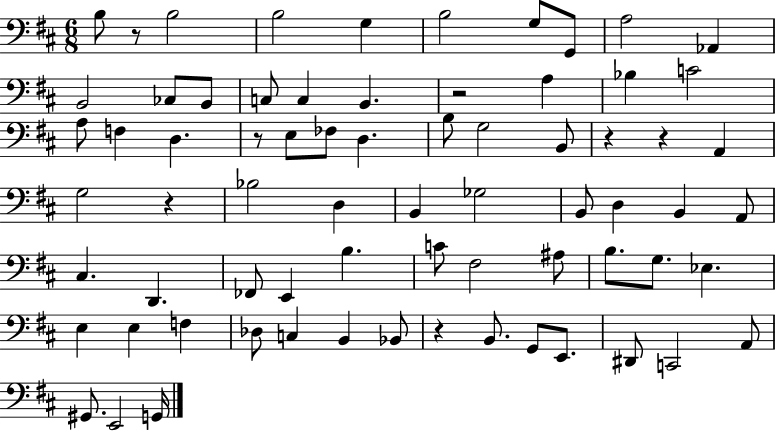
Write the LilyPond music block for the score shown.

{
  \clef bass
  \numericTimeSignature
  \time 6/8
  \key d \major
  b8 r8 b2 | b2 g4 | b2 g8 g,8 | a2 aes,4 | \break b,2 ces8 b,8 | c8 c4 b,4. | r2 a4 | bes4 c'2 | \break a8 f4 d4. | r8 e8 fes8 d4. | b8 g2 b,8 | r4 r4 a,4 | \break g2 r4 | bes2 d4 | b,4 ges2 | b,8 d4 b,4 a,8 | \break cis4. d,4. | fes,8 e,4 b4. | c'8 fis2 ais8 | b8. g8. ees4. | \break e4 e4 f4 | des8 c4 b,4 bes,8 | r4 b,8. g,8 e,8. | dis,8 c,2 a,8 | \break gis,8. e,2 g,16 | \bar "|."
}